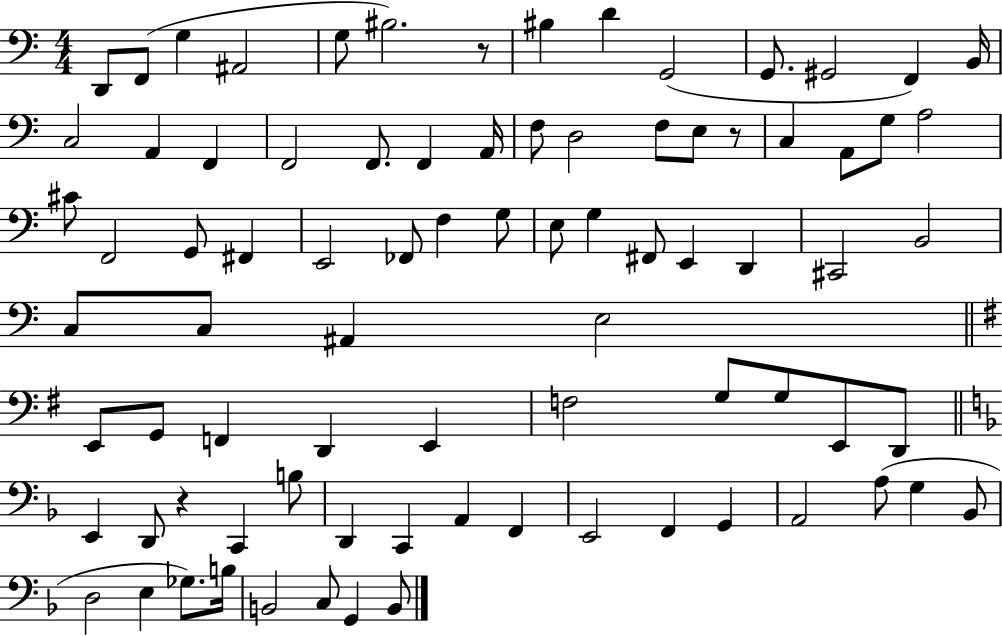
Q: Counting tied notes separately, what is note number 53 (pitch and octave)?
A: F3